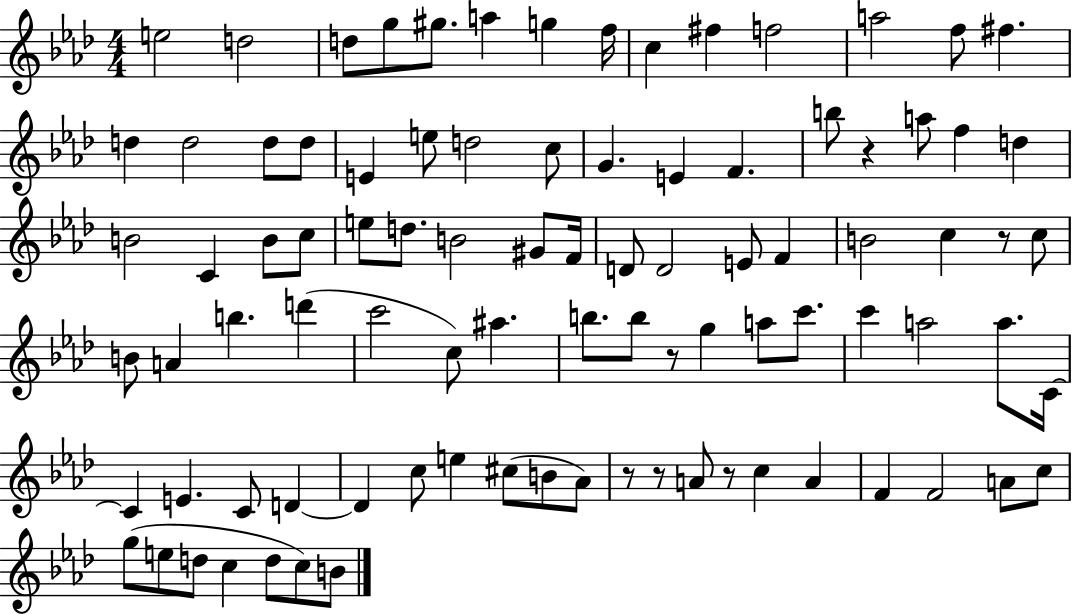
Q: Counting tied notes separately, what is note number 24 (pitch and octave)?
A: E4